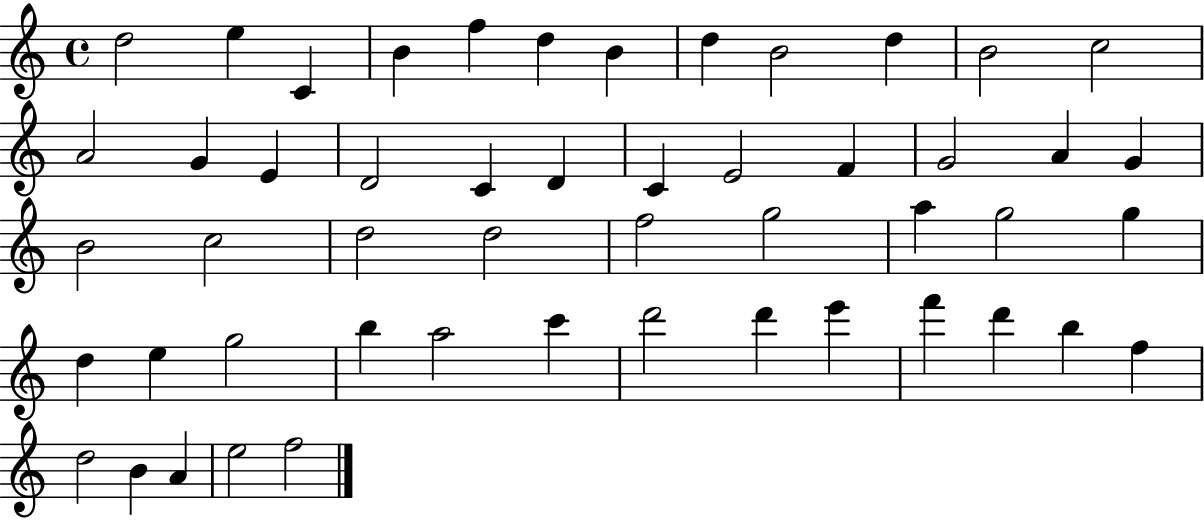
D5/h E5/q C4/q B4/q F5/q D5/q B4/q D5/q B4/h D5/q B4/h C5/h A4/h G4/q E4/q D4/h C4/q D4/q C4/q E4/h F4/q G4/h A4/q G4/q B4/h C5/h D5/h D5/h F5/h G5/h A5/q G5/h G5/q D5/q E5/q G5/h B5/q A5/h C6/q D6/h D6/q E6/q F6/q D6/q B5/q F5/q D5/h B4/q A4/q E5/h F5/h